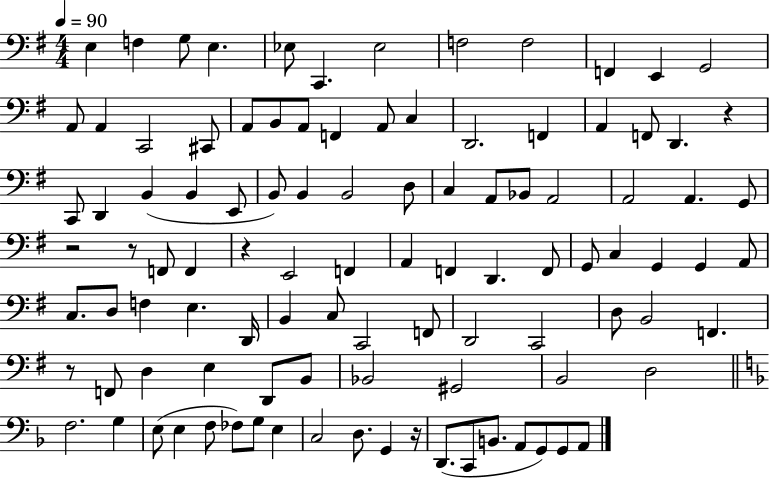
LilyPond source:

{
  \clef bass
  \numericTimeSignature
  \time 4/4
  \key g \major
  \tempo 4 = 90
  e4 f4 g8 e4. | ees8 c,4. ees2 | f2 f2 | f,4 e,4 g,2 | \break a,8 a,4 c,2 cis,8 | a,8 b,8 a,8 f,4 a,8 c4 | d,2. f,4 | a,4 f,8 d,4. r4 | \break c,8 d,4 b,4( b,4 e,8 | b,8) b,4 b,2 d8 | c4 a,8 bes,8 a,2 | a,2 a,4. g,8 | \break r2 r8 f,8 f,4 | r4 e,2 f,4 | a,4 f,4 d,4. f,8 | g,8 c4 g,4 g,4 a,8 | \break c8. d8 f4 e4. d,16 | b,4 c8 c,2 f,8 | d,2 c,2 | d8 b,2 f,4. | \break r8 f,8 d4 e4 d,8 b,8 | bes,2 gis,2 | b,2 d2 | \bar "||" \break \key d \minor f2. g4 | e8( e4 f8 fes8) g8 e4 | c2 d8. g,4 r16 | d,8.( c,8 b,8. a,8 g,8) g,8 a,8 | \break \bar "|."
}